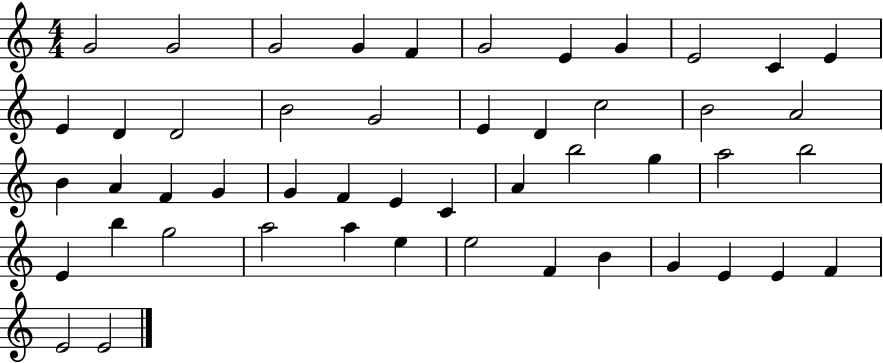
G4/h G4/h G4/h G4/q F4/q G4/h E4/q G4/q E4/h C4/q E4/q E4/q D4/q D4/h B4/h G4/h E4/q D4/q C5/h B4/h A4/h B4/q A4/q F4/q G4/q G4/q F4/q E4/q C4/q A4/q B5/h G5/q A5/h B5/h E4/q B5/q G5/h A5/h A5/q E5/q E5/h F4/q B4/q G4/q E4/q E4/q F4/q E4/h E4/h